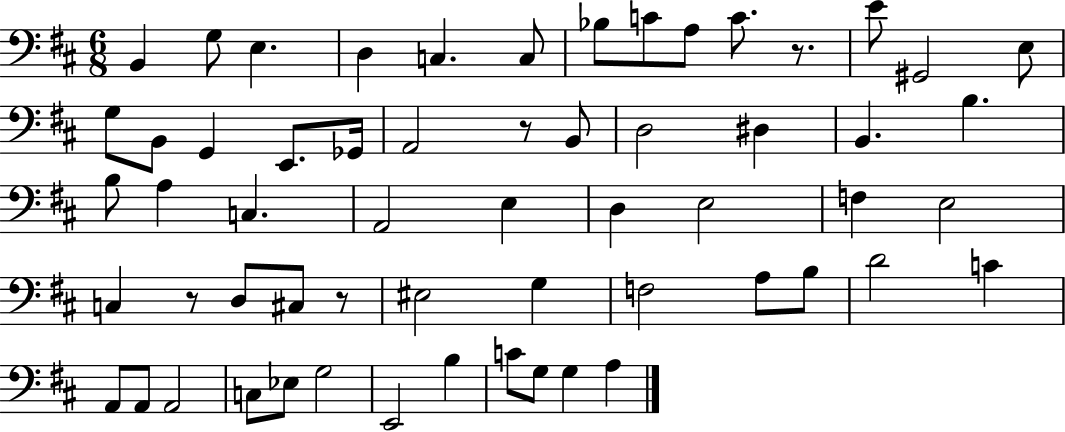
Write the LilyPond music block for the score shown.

{
  \clef bass
  \numericTimeSignature
  \time 6/8
  \key d \major
  b,4 g8 e4. | d4 c4. c8 | bes8 c'8 a8 c'8. r8. | e'8 gis,2 e8 | \break g8 b,8 g,4 e,8. ges,16 | a,2 r8 b,8 | d2 dis4 | b,4. b4. | \break b8 a4 c4. | a,2 e4 | d4 e2 | f4 e2 | \break c4 r8 d8 cis8 r8 | eis2 g4 | f2 a8 b8 | d'2 c'4 | \break a,8 a,8 a,2 | c8 ees8 g2 | e,2 b4 | c'8 g8 g4 a4 | \break \bar "|."
}